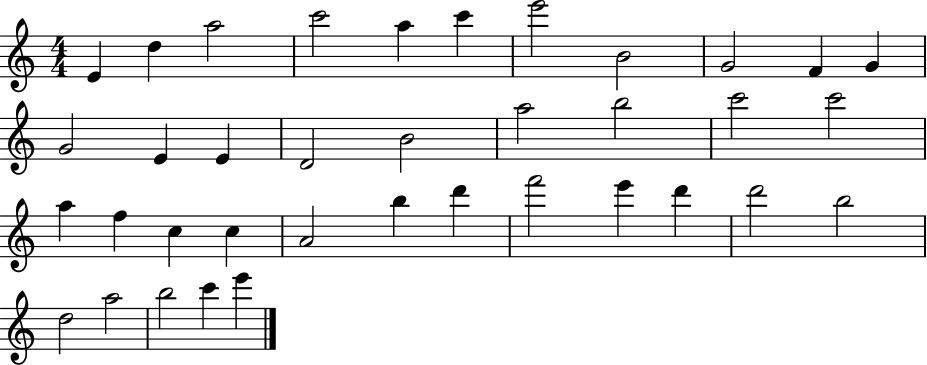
{
  \clef treble
  \numericTimeSignature
  \time 4/4
  \key c \major
  e'4 d''4 a''2 | c'''2 a''4 c'''4 | e'''2 b'2 | g'2 f'4 g'4 | \break g'2 e'4 e'4 | d'2 b'2 | a''2 b''2 | c'''2 c'''2 | \break a''4 f''4 c''4 c''4 | a'2 b''4 d'''4 | f'''2 e'''4 d'''4 | d'''2 b''2 | \break d''2 a''2 | b''2 c'''4 e'''4 | \bar "|."
}